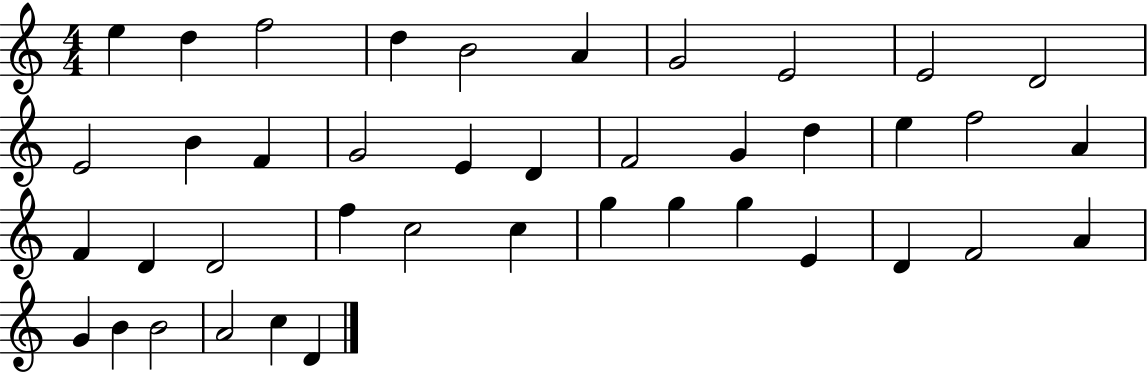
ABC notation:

X:1
T:
M:4/4
L:1/8
K:C
e2 d2 f4 | d2 B4 A2 | G4 E4 | E4 D4 |
E4 B2 F2 | G4 E2 D2 | F4 G2 d2 | e2 f4 A2 |
F2 D2 D4 | f2 c4 c2 | g2 g2 g2 E2 | D2 F4 A2 |
G2 B2 B4 | A4 c2 D2 |]